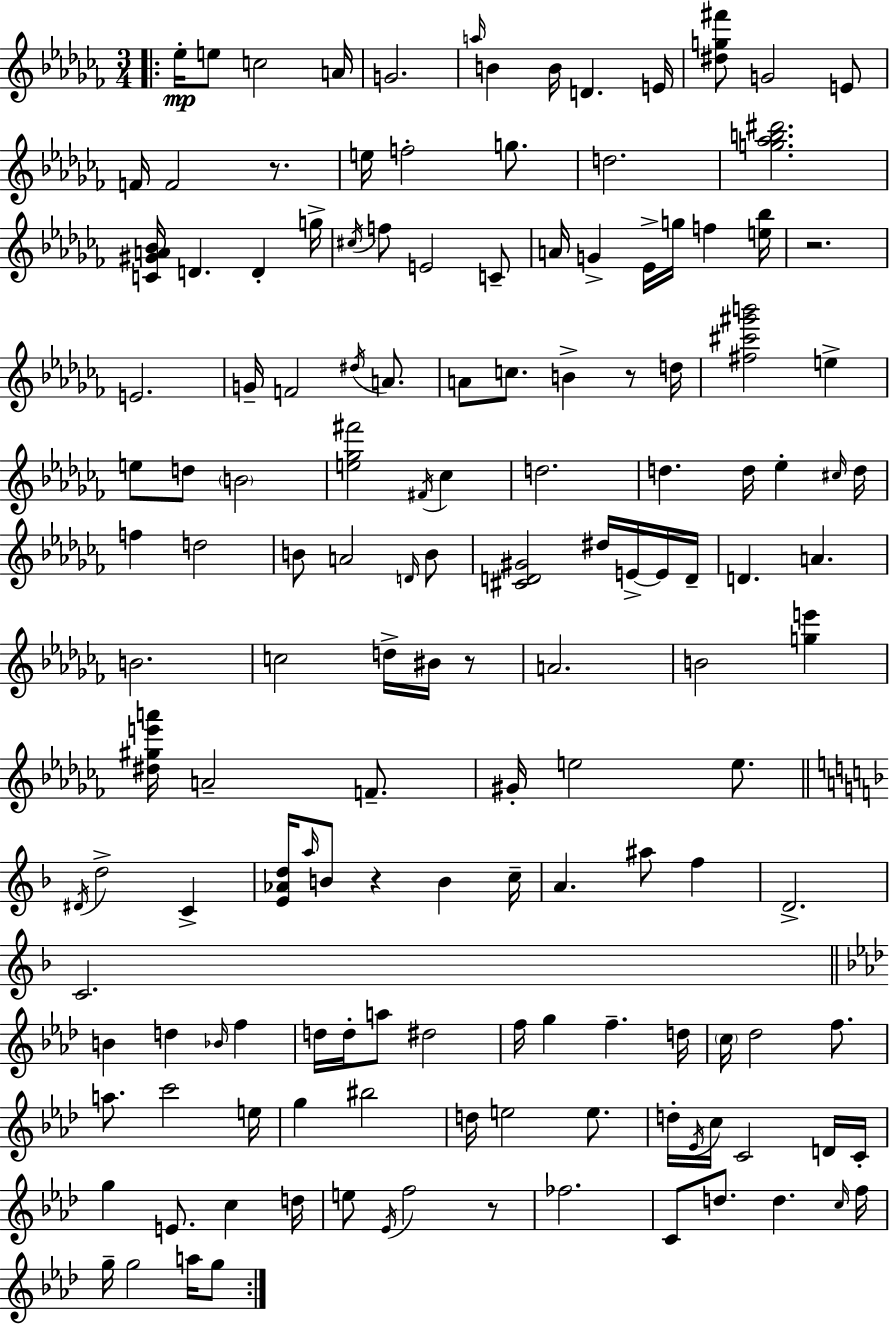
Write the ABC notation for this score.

X:1
T:
M:3/4
L:1/8
K:Abm
|: !mp!.e/2 =e =c4 =A/2 | =G6 | {=a/2} =B2 =B/2 =D3 =E/2 | [^d=g^f'] =G4 =E |
=F/2 =F4 z3/2 | =e/2 .=f4 =g3/2 | =d6 | [=ga=b^d']6 |
[=C^G=AB]/2 =D3 .=D2 !accent!=g/2 | {/^c/2} =f =E4 !tenuto!=C | =A/2 !accent!=G2 !accent!E/2 =g/2 =f2 [=eb]/2 | z6 |
=E6 | !tenuto!=G/2 =F4 {/^d/2} =A3/2 | =A =c3/2 !accent!=B2 z =d/2 | [^f^c'^g'=b']4 !accent!=e2 |
=e =d =B4 | [=eg^f']4 {/^F/2} c2 | =d6 | =d3 =d/2 .e2 {^c/2} =d/2 |
=f2 =d4 | =B =A4 {=D/2} =B | [^C=D^G]4 ^d/2 !accent!=E/2- =E/2 !tenuto!=D/2 | =D3 =A3 |
=B6 | =c4 !accent!=d/2 ^B/2 z | =A6 | =B4 [=g=e']2 |
[^d^g=e'=a']/2 !tenuto!=A4 !tenuto!=F3/2 | .^G/2 =e4 =e3/2 ||
K:F
{/^D/2} !accent!=d4 !accent!C2 | [E_Ad]/2 {=a/2} =B z2 =B2 !tenuto!c/2 | A3 ^a f2 | !accent!D6 |
C6 ||
K:Fm
=B2 =d2 {_B/2} f2 | =d/2 .=d/2 =a ^d4 | f/2 g2 !tenuto!f3 =d/2 | c/2 d4 f3/2 |
=a3/2 c'4 =e/2 | g2 ^b4 | =d/2 =e4 =e3/2 | .=d/2 {/E/2} c/2 C4 =D/2 .C/2 |
g2 =E3/2 c2 =d/2 | =e {/_E/2} f4 z | _f6 | C =d3/2 =d3 {c/2} f/2 |
!tenuto!g/2 g4 =a/2 g :|